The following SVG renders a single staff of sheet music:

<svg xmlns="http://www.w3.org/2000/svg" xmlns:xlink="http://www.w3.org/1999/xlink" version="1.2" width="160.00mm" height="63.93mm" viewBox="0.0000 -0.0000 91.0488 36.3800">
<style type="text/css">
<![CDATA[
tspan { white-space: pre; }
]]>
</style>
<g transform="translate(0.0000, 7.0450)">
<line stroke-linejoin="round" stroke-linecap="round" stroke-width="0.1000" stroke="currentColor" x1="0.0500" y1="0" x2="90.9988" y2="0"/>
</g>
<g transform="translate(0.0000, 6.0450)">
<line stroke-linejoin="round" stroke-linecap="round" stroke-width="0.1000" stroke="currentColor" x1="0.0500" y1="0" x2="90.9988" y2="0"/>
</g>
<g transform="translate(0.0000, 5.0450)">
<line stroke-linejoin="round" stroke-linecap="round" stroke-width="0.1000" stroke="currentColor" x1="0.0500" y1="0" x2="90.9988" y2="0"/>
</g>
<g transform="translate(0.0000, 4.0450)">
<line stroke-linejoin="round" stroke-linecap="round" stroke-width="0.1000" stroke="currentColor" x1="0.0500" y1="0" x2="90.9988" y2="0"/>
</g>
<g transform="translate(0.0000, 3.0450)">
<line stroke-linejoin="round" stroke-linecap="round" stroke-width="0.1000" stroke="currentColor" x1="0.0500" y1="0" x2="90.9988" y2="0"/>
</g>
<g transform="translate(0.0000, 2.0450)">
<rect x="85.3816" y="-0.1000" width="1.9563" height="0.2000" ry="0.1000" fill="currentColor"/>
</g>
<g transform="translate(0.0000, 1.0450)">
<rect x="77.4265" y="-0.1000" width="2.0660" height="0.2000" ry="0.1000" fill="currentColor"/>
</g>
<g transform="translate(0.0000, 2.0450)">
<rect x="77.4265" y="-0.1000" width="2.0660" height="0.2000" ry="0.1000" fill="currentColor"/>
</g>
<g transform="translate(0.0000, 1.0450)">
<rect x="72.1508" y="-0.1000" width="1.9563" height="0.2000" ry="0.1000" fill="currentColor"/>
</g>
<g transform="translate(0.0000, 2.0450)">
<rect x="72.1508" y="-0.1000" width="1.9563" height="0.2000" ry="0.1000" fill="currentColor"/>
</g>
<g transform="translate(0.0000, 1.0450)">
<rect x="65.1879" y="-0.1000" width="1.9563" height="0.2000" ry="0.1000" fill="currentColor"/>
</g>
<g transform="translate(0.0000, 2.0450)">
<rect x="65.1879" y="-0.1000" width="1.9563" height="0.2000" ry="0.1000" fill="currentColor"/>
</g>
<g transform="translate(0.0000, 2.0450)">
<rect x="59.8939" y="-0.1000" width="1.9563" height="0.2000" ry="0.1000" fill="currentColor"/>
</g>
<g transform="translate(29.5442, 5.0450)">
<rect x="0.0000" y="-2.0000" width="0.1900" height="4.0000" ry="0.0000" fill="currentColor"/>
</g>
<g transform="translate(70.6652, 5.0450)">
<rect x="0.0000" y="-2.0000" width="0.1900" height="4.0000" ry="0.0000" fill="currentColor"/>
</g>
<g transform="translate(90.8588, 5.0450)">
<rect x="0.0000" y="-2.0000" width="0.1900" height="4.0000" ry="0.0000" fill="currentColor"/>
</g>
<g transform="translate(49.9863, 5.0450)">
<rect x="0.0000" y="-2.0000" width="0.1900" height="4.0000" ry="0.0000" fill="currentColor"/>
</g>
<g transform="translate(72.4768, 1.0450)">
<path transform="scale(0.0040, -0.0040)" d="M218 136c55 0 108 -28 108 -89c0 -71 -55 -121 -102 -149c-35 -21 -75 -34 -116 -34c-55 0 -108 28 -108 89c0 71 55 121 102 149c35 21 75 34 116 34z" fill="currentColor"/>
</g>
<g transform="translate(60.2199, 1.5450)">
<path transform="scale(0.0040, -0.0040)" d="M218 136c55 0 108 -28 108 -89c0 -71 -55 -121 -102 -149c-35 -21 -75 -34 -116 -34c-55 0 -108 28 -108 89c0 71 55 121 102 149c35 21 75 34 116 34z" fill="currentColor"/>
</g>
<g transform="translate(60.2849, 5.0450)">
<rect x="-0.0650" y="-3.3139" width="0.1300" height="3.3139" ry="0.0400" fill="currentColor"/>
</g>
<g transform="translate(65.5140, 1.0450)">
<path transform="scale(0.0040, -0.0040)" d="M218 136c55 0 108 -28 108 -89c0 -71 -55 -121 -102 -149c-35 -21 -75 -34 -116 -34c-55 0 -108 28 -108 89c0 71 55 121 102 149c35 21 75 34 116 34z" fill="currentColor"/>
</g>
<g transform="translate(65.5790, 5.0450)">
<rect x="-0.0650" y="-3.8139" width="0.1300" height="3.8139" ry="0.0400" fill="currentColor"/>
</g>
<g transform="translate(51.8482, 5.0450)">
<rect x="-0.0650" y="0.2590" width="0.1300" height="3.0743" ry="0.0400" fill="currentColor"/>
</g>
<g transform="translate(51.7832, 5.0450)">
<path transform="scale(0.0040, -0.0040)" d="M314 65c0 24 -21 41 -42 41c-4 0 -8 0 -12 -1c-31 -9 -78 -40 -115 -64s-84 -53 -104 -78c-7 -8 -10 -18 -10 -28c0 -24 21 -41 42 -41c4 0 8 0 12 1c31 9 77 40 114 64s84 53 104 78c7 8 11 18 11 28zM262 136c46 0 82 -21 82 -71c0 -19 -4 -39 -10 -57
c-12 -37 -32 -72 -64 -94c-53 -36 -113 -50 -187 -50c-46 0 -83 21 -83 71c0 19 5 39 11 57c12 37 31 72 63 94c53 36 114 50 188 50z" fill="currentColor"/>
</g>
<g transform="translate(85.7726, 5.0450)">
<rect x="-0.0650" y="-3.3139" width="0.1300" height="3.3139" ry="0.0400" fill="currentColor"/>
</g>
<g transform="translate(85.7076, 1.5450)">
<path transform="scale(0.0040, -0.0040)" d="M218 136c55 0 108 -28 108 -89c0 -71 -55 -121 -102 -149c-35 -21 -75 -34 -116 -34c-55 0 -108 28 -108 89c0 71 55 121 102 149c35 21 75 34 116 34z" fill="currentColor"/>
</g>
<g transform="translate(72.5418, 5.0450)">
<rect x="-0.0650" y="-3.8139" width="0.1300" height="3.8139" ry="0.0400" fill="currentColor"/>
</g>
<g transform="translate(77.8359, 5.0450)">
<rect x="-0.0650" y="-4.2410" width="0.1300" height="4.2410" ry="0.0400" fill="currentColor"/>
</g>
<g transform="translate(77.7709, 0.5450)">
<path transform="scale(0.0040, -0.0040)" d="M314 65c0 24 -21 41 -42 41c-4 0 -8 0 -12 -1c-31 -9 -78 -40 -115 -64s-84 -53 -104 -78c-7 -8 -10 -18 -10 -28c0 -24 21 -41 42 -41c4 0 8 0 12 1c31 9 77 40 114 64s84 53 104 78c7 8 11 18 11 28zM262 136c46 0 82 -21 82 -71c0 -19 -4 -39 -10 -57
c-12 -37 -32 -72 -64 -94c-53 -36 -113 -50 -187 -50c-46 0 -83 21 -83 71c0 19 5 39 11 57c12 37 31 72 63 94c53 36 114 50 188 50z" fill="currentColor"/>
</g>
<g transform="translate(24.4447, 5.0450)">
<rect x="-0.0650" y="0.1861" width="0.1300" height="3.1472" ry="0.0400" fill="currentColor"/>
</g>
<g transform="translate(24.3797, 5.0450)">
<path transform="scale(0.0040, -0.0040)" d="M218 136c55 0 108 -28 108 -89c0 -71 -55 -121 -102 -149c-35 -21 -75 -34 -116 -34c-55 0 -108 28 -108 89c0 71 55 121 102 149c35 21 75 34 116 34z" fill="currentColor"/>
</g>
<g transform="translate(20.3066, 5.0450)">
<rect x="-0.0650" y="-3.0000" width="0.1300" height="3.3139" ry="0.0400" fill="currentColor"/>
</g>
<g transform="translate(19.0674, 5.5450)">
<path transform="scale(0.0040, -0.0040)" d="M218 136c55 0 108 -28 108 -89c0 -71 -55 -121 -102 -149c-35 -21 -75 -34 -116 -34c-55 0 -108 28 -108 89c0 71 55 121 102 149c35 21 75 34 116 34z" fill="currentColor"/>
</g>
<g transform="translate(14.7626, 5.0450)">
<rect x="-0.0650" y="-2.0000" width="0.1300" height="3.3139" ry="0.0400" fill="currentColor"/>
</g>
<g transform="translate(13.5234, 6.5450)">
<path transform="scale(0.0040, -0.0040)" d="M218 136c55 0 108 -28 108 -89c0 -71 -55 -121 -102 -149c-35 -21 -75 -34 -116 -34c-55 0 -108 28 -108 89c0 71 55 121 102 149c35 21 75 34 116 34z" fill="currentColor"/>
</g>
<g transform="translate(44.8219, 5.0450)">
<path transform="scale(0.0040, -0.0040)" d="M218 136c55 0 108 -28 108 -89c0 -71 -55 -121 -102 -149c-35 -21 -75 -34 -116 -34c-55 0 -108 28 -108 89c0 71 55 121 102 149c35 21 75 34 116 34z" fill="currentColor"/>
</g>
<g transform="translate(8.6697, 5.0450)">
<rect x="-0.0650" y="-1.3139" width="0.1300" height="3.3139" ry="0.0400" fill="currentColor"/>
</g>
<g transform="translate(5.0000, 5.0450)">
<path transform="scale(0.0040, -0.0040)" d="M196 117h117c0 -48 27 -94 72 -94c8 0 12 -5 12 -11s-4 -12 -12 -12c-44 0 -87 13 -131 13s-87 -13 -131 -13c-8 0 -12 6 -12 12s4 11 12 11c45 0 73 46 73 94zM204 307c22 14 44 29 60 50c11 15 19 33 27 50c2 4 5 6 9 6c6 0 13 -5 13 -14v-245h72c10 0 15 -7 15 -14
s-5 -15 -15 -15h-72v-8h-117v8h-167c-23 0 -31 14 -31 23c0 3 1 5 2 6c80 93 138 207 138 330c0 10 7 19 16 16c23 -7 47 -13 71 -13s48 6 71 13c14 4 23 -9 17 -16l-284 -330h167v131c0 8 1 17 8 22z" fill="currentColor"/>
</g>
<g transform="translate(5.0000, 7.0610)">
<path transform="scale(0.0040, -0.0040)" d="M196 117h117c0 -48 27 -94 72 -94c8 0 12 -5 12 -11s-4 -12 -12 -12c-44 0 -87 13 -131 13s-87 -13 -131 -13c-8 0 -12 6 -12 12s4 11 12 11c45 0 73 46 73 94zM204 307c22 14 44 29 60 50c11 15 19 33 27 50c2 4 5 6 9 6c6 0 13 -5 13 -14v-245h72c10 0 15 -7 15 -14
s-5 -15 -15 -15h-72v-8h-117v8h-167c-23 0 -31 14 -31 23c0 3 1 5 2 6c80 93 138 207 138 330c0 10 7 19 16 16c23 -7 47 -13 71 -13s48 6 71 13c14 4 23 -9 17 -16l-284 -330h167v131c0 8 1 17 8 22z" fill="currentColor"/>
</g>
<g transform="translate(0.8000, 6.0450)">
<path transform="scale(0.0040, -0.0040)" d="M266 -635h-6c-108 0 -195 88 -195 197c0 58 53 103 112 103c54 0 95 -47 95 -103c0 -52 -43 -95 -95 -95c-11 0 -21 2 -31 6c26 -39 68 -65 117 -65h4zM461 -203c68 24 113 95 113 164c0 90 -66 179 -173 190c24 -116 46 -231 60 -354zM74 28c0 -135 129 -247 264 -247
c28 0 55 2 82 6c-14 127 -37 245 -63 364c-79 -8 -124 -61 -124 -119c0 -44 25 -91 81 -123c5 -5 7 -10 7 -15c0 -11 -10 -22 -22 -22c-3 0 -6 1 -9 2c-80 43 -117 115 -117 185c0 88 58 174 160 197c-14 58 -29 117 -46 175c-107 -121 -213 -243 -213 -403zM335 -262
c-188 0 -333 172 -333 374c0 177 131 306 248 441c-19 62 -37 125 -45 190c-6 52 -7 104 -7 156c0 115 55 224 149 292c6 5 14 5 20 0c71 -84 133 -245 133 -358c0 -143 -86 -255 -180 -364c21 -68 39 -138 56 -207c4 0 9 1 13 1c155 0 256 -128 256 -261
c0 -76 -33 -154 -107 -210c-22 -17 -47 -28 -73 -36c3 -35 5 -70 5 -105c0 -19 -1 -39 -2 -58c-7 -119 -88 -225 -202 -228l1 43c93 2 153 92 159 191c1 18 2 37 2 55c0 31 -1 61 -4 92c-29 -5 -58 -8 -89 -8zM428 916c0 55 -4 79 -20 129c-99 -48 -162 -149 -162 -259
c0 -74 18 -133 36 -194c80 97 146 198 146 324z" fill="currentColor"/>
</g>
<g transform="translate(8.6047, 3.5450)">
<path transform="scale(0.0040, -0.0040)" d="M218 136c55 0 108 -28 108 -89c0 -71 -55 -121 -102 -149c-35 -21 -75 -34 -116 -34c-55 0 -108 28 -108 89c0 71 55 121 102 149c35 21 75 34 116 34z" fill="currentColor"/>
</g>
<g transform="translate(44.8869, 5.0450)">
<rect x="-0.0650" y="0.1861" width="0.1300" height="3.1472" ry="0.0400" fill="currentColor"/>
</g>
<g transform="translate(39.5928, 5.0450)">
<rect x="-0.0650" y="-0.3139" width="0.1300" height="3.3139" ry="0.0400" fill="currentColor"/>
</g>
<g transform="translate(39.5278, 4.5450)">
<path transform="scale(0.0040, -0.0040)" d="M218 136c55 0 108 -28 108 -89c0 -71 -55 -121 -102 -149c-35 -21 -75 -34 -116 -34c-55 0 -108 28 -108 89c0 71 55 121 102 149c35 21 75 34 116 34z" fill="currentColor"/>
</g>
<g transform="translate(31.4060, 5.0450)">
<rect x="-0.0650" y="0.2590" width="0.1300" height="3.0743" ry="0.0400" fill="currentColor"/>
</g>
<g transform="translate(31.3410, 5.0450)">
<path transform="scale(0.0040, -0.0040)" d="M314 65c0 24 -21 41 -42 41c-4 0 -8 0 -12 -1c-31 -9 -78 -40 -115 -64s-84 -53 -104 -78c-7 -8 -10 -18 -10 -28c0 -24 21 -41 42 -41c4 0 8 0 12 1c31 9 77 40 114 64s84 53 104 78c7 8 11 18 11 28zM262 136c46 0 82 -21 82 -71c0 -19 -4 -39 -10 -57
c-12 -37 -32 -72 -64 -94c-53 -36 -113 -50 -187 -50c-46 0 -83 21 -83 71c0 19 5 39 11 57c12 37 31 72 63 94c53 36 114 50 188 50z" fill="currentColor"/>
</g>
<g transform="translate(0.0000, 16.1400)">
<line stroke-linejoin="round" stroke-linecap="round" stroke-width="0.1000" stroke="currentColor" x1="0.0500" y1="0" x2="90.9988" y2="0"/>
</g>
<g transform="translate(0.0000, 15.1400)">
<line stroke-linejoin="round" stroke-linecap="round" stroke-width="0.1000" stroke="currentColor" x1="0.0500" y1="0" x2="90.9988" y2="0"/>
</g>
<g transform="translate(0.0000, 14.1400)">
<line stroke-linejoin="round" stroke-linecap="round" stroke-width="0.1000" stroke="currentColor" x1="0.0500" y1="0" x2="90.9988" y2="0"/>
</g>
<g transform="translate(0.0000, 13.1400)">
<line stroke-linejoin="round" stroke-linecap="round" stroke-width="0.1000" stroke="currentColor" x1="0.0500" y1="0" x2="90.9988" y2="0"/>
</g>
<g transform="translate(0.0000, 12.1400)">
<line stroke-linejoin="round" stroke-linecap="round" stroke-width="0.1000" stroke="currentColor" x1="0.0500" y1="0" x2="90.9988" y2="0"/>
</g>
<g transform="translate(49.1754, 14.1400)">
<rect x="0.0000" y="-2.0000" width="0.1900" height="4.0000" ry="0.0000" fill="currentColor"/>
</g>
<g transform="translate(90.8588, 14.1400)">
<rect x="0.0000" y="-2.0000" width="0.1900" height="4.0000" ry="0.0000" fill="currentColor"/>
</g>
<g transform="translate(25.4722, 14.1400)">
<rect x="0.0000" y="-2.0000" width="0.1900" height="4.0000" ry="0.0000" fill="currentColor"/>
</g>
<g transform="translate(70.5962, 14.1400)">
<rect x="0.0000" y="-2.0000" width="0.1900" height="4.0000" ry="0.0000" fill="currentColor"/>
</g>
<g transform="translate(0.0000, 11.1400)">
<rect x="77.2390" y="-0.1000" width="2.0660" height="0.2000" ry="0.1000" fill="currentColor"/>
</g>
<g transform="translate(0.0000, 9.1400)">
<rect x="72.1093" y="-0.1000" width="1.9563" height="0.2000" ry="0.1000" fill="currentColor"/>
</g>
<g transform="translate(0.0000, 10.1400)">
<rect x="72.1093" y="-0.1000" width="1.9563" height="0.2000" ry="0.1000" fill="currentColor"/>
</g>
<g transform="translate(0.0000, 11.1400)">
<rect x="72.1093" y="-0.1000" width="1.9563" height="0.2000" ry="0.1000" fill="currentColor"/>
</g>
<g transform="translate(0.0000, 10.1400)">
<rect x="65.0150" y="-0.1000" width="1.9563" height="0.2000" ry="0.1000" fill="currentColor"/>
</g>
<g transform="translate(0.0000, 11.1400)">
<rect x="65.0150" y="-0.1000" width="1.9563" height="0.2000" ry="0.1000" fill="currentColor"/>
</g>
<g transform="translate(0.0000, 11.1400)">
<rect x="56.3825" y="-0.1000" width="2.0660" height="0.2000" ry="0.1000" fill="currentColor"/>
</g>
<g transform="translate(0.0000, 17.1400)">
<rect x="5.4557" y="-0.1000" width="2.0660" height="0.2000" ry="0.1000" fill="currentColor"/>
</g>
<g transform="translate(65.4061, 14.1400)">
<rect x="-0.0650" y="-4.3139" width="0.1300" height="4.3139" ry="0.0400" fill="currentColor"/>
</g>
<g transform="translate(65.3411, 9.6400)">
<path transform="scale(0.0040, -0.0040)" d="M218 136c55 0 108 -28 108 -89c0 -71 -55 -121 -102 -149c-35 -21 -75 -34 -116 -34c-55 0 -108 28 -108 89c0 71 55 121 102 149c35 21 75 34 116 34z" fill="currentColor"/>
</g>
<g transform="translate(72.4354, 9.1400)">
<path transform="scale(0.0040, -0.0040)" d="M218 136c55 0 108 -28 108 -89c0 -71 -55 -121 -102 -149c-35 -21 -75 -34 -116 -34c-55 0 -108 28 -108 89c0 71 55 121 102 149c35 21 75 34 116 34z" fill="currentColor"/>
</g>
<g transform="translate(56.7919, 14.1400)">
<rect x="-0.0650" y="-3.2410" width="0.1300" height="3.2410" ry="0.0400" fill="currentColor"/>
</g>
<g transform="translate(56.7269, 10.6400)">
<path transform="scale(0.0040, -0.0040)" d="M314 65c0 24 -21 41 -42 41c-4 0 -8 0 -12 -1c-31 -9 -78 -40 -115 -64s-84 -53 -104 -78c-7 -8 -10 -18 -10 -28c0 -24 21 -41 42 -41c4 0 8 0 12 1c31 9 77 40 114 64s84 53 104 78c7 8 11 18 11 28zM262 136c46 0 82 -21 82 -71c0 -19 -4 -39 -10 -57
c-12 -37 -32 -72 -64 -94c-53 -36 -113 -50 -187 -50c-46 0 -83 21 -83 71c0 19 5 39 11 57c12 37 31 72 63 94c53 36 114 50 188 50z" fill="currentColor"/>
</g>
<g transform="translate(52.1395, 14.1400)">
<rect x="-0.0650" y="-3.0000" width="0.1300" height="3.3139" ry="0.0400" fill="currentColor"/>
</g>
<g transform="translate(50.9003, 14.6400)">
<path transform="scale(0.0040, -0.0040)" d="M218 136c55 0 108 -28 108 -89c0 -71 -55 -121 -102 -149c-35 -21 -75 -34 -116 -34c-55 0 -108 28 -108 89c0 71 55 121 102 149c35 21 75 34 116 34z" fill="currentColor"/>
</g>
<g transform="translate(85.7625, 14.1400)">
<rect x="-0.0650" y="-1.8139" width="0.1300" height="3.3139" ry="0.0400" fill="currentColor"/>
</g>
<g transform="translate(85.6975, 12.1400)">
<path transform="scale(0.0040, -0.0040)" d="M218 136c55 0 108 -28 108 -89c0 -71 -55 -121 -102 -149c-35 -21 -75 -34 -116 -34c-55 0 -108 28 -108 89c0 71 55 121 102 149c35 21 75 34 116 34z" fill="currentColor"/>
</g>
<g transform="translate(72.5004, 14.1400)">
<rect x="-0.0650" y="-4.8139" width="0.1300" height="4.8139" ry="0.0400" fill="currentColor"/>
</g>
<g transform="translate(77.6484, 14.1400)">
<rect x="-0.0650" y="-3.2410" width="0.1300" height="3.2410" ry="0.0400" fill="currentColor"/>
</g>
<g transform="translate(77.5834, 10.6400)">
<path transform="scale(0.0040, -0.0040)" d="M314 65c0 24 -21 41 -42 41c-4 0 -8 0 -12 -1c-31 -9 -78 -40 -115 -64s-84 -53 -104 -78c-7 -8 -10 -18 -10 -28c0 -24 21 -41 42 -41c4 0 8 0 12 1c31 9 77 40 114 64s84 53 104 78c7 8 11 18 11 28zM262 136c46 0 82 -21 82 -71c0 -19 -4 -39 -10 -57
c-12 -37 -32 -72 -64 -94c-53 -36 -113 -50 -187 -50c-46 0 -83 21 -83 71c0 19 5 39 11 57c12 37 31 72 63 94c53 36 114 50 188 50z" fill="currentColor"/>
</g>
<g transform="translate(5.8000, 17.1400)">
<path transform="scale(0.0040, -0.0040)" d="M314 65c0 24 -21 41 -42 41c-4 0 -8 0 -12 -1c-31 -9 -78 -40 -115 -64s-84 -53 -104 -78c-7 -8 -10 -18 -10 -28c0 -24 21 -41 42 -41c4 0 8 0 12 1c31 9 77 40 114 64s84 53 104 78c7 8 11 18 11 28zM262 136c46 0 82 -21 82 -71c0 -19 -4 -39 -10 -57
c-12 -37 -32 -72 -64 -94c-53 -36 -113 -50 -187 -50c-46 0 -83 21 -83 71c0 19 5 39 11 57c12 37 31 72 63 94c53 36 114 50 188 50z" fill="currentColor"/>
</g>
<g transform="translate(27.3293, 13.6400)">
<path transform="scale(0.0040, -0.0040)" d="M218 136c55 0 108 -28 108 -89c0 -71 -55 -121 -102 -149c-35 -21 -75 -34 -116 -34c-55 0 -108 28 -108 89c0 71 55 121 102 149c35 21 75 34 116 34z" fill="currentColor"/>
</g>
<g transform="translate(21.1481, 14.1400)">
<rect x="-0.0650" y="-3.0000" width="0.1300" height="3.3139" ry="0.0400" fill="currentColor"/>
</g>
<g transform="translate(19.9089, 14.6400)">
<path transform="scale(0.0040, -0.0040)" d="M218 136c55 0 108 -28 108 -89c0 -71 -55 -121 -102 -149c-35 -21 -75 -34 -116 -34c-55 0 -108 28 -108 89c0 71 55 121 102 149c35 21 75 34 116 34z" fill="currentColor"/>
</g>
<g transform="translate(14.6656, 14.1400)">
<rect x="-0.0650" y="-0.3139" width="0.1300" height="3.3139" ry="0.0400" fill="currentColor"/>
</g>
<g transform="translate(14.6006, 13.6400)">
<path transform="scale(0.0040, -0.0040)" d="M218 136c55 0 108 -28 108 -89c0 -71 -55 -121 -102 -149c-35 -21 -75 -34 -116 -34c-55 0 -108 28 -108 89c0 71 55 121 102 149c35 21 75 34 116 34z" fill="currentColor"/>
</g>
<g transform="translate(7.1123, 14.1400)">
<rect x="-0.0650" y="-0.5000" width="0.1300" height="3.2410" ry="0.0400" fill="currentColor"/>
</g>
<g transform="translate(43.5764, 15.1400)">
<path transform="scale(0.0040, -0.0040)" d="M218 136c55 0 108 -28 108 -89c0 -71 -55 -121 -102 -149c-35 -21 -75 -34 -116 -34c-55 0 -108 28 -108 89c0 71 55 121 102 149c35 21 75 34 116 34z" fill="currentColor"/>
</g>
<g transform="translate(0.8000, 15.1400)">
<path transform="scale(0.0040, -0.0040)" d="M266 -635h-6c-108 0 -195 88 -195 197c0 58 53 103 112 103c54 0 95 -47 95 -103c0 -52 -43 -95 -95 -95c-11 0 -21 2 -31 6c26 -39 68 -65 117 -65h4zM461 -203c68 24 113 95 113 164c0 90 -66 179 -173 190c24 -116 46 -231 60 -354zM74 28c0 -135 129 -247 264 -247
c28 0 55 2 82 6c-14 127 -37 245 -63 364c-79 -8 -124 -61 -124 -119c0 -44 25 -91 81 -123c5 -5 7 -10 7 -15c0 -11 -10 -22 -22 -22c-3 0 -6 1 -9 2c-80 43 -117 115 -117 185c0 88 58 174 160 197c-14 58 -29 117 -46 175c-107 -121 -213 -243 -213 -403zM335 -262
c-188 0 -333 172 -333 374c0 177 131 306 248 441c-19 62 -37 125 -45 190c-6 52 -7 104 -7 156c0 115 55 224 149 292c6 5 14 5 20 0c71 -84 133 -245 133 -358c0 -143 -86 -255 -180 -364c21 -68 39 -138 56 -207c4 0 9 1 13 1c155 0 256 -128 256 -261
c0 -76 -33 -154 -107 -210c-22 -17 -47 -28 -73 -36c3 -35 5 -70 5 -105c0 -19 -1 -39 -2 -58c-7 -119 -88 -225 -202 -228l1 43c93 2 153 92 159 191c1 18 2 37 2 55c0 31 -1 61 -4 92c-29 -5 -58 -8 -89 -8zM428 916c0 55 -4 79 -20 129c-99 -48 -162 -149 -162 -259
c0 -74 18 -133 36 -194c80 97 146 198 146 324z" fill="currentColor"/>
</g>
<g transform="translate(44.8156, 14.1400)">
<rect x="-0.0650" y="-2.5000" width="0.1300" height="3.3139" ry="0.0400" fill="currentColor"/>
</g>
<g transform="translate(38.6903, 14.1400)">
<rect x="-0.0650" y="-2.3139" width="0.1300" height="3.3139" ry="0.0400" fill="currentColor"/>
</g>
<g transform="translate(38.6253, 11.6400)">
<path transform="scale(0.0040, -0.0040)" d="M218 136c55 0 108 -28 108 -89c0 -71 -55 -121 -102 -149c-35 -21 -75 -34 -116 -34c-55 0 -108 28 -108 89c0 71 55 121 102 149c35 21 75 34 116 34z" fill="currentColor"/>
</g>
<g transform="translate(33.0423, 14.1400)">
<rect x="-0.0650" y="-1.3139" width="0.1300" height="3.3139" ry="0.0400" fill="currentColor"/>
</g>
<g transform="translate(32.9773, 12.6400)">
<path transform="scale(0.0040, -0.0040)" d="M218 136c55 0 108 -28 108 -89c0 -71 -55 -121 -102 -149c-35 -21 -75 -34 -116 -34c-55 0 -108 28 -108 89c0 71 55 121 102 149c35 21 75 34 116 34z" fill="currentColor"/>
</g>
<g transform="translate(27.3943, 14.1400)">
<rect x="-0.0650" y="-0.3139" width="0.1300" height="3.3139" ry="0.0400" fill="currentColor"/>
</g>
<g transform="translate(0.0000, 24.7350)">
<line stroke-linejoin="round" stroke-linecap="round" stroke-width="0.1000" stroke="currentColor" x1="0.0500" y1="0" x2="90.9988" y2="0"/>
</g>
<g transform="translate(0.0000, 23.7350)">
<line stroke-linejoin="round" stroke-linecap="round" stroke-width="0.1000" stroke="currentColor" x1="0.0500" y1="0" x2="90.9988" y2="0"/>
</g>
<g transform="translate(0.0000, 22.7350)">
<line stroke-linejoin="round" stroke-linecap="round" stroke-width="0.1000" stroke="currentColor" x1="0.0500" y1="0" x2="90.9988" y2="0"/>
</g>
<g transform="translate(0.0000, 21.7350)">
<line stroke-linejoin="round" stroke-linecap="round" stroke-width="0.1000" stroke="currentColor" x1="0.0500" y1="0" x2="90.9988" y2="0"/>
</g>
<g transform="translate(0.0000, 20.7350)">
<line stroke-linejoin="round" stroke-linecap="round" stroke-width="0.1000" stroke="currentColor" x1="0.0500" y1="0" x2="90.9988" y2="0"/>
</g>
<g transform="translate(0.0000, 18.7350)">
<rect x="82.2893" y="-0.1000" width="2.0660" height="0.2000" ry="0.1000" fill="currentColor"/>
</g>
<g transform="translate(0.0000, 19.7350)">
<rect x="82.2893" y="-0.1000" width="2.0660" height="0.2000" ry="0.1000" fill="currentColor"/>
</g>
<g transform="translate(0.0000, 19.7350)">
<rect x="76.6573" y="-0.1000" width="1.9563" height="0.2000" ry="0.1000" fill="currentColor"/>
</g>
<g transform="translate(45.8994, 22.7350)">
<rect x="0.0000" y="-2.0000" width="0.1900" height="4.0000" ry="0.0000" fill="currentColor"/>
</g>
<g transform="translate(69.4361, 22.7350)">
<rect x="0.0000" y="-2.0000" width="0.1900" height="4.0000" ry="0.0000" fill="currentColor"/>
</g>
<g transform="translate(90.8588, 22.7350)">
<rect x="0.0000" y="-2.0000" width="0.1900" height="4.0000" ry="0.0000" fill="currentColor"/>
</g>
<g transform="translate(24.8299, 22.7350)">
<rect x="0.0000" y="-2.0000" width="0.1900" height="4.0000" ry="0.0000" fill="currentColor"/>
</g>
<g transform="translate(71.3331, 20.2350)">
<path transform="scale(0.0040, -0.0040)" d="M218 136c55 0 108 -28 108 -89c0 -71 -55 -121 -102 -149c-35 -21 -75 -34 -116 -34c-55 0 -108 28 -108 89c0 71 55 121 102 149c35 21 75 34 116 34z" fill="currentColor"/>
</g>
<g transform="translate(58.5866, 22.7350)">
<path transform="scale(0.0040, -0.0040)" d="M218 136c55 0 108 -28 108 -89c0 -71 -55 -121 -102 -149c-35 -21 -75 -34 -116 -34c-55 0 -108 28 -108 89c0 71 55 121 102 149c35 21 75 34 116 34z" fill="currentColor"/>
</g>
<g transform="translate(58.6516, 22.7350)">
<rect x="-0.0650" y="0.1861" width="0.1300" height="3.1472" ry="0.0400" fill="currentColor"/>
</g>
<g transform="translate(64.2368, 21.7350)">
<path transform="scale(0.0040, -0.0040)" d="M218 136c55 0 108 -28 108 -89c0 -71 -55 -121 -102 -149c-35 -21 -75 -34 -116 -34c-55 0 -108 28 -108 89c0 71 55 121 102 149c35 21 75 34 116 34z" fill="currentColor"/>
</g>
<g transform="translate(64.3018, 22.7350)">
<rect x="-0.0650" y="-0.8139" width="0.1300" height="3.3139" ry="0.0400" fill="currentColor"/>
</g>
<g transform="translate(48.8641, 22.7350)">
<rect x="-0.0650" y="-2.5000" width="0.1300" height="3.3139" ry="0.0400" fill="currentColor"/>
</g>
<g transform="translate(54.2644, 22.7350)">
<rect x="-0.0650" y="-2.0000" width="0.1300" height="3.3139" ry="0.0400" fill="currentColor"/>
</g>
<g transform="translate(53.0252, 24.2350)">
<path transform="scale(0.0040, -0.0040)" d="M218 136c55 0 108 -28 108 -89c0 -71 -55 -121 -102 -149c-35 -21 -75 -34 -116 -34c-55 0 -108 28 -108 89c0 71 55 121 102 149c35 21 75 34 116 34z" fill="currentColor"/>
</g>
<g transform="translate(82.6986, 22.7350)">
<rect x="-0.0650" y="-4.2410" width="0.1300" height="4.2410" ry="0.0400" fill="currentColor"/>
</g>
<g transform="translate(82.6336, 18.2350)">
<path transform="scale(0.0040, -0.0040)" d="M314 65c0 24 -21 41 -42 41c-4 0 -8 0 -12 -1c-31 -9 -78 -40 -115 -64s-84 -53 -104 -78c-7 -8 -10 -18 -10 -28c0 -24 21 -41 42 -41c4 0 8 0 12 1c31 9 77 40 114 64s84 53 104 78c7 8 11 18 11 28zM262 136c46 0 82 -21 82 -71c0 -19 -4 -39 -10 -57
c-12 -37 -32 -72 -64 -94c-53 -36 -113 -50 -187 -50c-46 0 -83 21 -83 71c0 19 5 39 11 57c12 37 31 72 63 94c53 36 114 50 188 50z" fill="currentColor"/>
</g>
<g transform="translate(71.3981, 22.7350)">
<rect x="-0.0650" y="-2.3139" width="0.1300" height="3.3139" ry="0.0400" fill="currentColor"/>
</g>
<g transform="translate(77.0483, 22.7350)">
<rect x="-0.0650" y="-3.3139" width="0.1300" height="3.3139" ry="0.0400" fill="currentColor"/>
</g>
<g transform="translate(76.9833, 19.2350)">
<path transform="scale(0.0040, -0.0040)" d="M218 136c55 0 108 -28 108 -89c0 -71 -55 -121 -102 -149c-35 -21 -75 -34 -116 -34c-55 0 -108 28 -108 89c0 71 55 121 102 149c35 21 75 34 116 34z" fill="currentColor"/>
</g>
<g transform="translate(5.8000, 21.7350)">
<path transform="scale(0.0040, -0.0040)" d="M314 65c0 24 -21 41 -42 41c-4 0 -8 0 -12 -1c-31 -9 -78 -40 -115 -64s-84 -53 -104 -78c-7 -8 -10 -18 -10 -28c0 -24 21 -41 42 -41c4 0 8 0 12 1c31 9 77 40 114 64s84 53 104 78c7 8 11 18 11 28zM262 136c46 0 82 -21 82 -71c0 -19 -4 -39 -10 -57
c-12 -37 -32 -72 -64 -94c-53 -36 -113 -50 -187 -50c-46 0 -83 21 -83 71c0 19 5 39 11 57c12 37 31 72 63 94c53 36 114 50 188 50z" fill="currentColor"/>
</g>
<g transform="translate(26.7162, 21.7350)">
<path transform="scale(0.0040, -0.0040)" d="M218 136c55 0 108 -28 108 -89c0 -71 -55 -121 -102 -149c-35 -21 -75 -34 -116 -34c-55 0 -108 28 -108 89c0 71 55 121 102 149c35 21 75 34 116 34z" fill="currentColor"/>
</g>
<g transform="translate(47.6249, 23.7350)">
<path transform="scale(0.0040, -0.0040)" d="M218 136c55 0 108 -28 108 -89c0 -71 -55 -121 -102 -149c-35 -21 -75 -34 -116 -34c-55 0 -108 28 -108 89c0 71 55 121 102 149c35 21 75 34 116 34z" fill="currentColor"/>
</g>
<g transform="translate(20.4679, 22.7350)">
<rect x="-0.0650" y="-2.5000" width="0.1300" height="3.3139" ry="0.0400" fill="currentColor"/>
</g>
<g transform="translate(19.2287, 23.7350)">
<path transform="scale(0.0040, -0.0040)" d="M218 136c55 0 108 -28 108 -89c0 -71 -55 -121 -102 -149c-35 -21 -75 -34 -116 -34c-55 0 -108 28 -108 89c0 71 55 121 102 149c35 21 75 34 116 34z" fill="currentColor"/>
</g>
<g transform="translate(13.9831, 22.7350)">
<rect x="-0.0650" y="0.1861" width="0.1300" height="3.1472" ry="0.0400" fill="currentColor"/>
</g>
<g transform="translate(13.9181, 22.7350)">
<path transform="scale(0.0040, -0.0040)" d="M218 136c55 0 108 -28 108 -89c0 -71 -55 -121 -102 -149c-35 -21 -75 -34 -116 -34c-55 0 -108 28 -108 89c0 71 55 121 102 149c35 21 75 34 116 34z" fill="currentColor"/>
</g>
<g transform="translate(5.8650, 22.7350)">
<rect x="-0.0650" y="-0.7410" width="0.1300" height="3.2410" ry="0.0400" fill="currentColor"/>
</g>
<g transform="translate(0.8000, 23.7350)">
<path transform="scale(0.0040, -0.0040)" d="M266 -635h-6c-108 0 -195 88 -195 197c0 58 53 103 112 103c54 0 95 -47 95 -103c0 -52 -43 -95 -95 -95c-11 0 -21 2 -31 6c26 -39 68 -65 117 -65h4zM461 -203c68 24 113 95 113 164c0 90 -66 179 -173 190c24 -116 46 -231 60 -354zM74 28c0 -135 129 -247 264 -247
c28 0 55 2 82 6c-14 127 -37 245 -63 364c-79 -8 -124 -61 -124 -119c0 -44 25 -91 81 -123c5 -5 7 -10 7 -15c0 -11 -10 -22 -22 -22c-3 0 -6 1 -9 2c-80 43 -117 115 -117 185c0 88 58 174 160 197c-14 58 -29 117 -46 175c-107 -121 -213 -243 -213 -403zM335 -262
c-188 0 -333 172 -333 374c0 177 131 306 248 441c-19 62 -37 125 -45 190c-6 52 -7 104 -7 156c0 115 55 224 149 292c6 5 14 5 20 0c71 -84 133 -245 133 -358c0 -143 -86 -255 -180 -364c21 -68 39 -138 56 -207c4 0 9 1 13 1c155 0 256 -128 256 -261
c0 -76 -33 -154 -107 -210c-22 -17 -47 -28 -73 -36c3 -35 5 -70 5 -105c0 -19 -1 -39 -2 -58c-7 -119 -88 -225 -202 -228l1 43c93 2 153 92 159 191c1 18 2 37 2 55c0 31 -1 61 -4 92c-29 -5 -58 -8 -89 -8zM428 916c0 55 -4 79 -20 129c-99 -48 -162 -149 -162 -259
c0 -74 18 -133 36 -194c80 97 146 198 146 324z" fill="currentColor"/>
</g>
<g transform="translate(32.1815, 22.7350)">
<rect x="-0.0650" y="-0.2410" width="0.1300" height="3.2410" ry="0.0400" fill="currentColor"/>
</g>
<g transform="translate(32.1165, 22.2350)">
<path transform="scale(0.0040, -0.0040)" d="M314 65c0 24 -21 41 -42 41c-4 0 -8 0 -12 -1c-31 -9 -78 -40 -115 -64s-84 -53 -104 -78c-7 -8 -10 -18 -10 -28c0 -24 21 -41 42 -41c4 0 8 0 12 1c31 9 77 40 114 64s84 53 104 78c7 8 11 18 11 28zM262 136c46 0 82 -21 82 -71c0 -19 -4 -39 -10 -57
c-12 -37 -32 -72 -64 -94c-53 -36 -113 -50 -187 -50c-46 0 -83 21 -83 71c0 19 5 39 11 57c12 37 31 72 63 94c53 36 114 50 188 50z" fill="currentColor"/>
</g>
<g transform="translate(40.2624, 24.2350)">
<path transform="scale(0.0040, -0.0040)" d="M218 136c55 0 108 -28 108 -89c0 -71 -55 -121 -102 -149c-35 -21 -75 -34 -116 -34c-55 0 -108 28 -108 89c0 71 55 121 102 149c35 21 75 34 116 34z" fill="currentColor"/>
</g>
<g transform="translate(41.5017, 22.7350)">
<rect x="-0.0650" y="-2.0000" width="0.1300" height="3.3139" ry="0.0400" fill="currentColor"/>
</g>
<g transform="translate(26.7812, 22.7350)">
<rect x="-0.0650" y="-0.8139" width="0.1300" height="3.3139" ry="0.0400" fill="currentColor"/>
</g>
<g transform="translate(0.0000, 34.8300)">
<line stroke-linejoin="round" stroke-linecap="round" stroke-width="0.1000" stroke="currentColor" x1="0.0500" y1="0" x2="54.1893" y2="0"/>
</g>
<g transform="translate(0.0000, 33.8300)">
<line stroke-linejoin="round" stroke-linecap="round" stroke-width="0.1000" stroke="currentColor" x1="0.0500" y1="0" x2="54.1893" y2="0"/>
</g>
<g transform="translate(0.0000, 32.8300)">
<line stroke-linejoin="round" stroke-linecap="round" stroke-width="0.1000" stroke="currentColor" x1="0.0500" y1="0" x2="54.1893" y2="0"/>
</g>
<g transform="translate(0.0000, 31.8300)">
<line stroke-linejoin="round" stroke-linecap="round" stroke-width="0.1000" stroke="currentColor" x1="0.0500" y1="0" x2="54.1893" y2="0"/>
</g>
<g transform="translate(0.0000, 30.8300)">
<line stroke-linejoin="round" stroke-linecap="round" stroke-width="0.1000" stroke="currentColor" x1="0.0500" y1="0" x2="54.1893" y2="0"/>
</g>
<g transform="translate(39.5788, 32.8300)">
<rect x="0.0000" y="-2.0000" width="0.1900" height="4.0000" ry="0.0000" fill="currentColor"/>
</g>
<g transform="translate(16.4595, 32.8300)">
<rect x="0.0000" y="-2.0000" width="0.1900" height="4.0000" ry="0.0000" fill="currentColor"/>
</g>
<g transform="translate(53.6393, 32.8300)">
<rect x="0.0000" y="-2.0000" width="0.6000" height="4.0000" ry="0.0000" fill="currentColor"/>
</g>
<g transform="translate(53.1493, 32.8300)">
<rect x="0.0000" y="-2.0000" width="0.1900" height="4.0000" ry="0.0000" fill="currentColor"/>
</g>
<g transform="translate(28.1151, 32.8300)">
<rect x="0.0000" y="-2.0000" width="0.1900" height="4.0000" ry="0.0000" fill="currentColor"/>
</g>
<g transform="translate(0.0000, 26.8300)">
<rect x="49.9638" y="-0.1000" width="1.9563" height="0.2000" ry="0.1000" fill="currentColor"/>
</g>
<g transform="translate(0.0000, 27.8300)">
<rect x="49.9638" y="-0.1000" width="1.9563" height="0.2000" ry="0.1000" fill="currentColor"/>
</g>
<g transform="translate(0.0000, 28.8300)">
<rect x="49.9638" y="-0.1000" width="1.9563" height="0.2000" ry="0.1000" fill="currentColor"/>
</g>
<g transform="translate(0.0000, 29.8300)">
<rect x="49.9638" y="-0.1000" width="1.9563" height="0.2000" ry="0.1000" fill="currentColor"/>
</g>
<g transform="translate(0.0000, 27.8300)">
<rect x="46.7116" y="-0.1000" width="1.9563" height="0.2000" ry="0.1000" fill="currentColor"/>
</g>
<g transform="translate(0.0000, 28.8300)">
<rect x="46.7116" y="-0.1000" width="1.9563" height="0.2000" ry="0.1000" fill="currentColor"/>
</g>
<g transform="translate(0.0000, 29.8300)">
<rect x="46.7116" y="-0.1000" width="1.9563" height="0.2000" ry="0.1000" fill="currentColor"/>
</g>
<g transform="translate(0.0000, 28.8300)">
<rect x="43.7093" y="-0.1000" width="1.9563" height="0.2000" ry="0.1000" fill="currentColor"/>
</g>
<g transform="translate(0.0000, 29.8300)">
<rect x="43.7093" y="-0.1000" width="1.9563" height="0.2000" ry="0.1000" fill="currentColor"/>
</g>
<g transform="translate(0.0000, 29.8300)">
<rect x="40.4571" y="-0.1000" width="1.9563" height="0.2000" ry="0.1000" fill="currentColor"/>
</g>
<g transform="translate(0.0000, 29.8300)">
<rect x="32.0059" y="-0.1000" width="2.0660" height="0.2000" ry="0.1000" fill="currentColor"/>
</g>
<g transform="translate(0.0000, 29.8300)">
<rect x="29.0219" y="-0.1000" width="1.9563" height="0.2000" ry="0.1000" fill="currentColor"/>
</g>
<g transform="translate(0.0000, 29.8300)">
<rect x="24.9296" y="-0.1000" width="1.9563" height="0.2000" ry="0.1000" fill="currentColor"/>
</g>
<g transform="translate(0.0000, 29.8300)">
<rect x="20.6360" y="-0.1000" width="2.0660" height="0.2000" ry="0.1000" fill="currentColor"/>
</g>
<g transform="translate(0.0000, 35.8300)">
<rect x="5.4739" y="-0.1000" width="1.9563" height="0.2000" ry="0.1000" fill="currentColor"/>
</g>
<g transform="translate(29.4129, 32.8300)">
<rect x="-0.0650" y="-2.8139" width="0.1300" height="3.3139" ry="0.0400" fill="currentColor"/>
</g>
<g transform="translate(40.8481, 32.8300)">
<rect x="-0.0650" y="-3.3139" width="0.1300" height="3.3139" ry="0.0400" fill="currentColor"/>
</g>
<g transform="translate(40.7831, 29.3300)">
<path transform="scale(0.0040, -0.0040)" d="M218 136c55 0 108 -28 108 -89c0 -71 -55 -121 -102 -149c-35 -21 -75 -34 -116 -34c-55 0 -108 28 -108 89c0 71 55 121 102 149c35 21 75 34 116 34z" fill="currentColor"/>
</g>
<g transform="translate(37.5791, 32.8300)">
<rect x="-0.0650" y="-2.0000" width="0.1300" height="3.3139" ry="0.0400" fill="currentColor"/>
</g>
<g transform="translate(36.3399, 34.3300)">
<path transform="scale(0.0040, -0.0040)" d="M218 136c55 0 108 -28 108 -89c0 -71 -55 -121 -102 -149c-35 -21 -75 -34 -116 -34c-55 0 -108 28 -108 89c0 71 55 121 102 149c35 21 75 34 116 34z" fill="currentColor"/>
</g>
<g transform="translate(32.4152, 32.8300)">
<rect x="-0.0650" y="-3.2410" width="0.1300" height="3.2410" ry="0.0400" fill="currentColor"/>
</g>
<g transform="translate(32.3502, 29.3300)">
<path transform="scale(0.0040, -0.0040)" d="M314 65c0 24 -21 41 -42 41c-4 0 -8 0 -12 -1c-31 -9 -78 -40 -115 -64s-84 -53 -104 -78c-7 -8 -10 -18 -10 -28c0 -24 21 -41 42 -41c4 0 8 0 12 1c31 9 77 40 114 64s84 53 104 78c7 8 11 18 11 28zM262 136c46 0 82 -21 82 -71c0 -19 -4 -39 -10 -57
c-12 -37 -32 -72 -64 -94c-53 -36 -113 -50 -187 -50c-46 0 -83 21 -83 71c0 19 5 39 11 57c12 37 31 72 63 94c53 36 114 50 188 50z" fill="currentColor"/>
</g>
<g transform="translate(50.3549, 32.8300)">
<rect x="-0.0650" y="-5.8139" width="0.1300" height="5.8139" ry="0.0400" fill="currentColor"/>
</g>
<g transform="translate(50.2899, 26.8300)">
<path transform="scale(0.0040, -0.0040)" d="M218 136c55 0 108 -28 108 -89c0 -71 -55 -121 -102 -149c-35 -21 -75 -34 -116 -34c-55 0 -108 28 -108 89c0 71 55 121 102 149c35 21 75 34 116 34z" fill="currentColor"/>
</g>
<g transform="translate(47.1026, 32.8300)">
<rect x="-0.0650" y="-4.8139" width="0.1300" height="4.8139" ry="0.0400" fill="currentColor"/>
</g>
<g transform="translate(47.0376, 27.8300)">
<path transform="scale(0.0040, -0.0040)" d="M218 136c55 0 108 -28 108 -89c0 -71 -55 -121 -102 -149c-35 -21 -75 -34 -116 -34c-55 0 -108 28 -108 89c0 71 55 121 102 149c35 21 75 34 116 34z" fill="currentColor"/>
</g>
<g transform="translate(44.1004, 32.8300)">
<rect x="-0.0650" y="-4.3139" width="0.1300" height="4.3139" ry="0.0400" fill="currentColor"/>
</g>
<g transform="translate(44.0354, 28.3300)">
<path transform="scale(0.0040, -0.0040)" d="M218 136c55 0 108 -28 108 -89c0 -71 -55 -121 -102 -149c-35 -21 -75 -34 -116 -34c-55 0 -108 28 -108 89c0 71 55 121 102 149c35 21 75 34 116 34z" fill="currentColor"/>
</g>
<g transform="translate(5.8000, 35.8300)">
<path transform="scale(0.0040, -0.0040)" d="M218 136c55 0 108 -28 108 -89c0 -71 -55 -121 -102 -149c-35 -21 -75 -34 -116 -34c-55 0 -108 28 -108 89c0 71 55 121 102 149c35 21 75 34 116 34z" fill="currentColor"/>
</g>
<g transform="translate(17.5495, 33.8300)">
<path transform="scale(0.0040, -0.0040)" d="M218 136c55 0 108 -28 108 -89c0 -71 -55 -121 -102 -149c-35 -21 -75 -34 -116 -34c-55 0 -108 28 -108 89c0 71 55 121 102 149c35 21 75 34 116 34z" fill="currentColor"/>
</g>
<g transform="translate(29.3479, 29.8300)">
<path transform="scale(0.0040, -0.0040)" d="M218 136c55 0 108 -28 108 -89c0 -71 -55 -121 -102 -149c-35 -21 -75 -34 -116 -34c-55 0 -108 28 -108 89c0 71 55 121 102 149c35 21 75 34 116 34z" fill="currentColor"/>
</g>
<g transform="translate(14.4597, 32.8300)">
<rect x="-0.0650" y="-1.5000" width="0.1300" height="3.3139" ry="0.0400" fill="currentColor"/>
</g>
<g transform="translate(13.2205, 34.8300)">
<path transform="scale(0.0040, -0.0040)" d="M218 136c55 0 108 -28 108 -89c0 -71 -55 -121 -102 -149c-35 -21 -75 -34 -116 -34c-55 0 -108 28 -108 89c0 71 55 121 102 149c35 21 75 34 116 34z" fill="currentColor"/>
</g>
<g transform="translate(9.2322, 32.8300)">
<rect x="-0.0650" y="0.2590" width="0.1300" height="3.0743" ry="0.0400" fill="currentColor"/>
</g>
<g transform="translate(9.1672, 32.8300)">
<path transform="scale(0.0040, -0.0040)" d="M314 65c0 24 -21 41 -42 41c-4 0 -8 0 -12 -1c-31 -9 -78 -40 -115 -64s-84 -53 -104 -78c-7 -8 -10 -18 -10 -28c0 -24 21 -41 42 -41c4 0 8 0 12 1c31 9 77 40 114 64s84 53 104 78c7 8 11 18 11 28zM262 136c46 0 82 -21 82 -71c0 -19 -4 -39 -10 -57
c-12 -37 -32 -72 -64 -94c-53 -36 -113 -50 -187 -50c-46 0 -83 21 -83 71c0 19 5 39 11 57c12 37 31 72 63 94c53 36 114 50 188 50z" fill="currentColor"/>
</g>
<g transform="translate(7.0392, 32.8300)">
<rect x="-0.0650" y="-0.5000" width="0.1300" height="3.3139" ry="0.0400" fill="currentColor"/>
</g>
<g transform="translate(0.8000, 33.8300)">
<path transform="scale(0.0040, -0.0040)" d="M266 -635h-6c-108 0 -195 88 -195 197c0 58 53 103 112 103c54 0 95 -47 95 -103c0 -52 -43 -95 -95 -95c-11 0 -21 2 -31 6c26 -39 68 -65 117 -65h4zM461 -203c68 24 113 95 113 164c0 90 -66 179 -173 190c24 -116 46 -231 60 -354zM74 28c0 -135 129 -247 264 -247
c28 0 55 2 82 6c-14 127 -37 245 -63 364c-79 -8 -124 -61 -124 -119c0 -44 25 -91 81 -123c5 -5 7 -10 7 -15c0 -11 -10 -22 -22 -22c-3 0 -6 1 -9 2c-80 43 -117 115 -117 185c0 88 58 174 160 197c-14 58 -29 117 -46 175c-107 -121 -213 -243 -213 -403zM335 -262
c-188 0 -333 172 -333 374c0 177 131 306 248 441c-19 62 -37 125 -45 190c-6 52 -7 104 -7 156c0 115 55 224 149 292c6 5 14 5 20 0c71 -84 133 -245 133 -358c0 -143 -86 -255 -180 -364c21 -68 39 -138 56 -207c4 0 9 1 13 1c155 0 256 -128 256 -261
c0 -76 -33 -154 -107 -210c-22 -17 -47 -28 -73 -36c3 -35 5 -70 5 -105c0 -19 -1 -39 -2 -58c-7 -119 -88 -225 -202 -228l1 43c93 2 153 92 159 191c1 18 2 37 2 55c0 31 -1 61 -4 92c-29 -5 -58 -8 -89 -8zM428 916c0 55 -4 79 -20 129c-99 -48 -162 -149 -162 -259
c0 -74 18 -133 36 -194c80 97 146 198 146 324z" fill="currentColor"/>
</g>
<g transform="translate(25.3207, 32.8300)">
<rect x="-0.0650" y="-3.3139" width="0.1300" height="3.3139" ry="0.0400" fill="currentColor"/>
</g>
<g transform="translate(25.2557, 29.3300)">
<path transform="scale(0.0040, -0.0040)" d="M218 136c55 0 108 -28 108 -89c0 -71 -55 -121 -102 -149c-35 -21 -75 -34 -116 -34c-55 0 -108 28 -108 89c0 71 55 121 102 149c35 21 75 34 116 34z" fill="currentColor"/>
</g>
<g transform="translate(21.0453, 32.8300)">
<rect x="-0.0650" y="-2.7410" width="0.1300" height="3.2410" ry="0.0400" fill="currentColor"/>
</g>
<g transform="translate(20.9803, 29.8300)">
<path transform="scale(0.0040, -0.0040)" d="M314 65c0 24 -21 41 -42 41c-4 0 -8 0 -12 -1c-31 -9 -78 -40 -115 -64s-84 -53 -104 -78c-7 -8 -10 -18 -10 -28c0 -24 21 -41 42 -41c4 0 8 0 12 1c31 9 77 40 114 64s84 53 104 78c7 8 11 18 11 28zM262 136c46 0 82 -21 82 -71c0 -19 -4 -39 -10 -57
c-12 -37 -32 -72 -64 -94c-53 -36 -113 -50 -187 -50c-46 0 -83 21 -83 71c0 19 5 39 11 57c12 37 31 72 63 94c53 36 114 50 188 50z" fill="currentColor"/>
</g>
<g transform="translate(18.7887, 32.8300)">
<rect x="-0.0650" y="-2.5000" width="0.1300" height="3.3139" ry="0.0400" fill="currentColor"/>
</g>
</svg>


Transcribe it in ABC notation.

X:1
T:
M:4/4
L:1/8
K:C
e2 F2 A2 B2 | B4 c2 B2 | B4 b2 c'2 | c'2 d'4 b2 |
C4 c2 A2 | c2 e2 g2 G2 | A2 b4 d'2 | e'2 b4 f2 |
d4 B2 G2 | d2 c4 F2 | G2 F2 B2 d2 | g2 b2 d'4 |
C2 B4 E2 | G2 a4 b2 | a2 b4 F2 | b2 d'2 e'2 g'2 |]